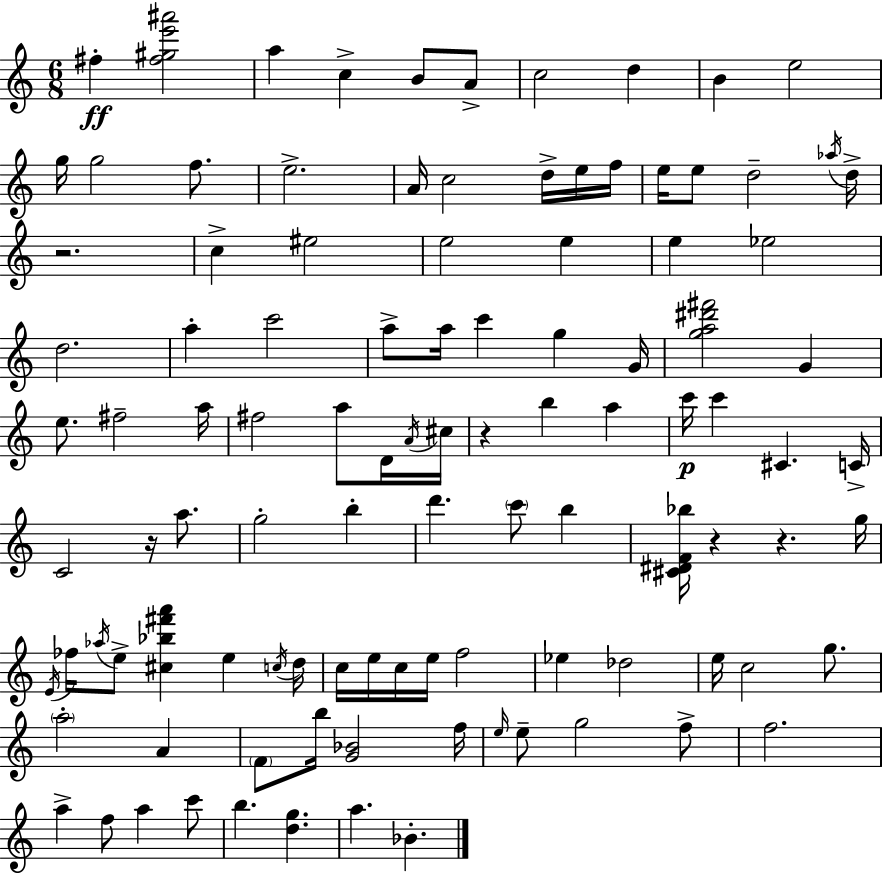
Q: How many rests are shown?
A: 5